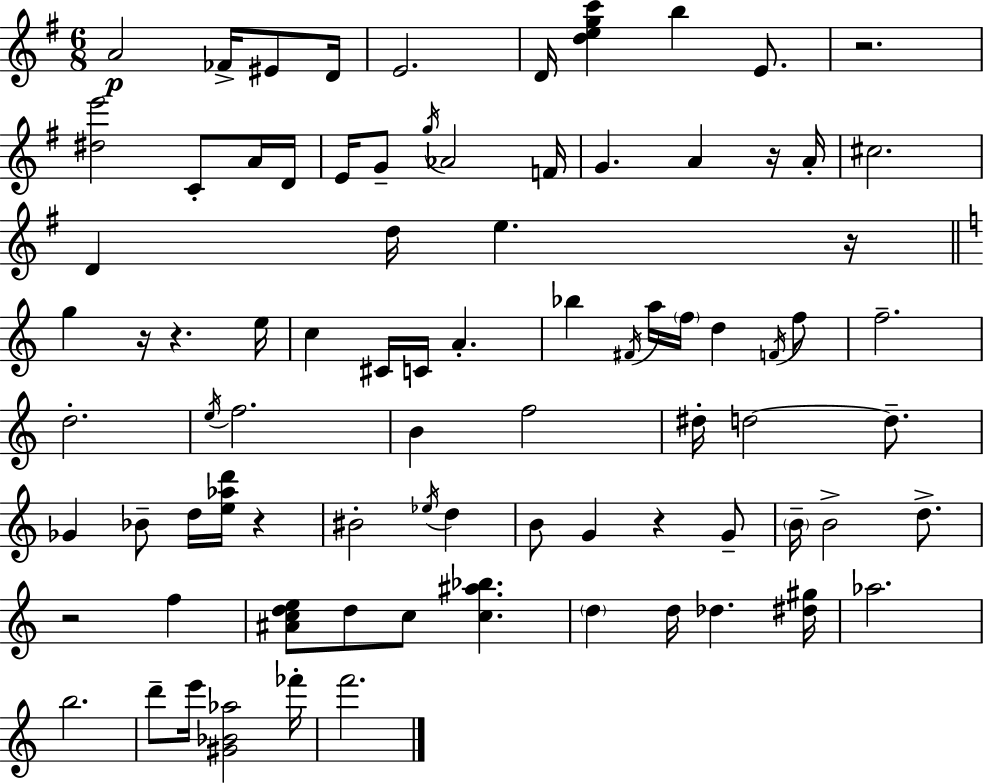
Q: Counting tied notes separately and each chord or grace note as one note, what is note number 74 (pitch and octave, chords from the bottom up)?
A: [G#4,Bb4,Ab5]